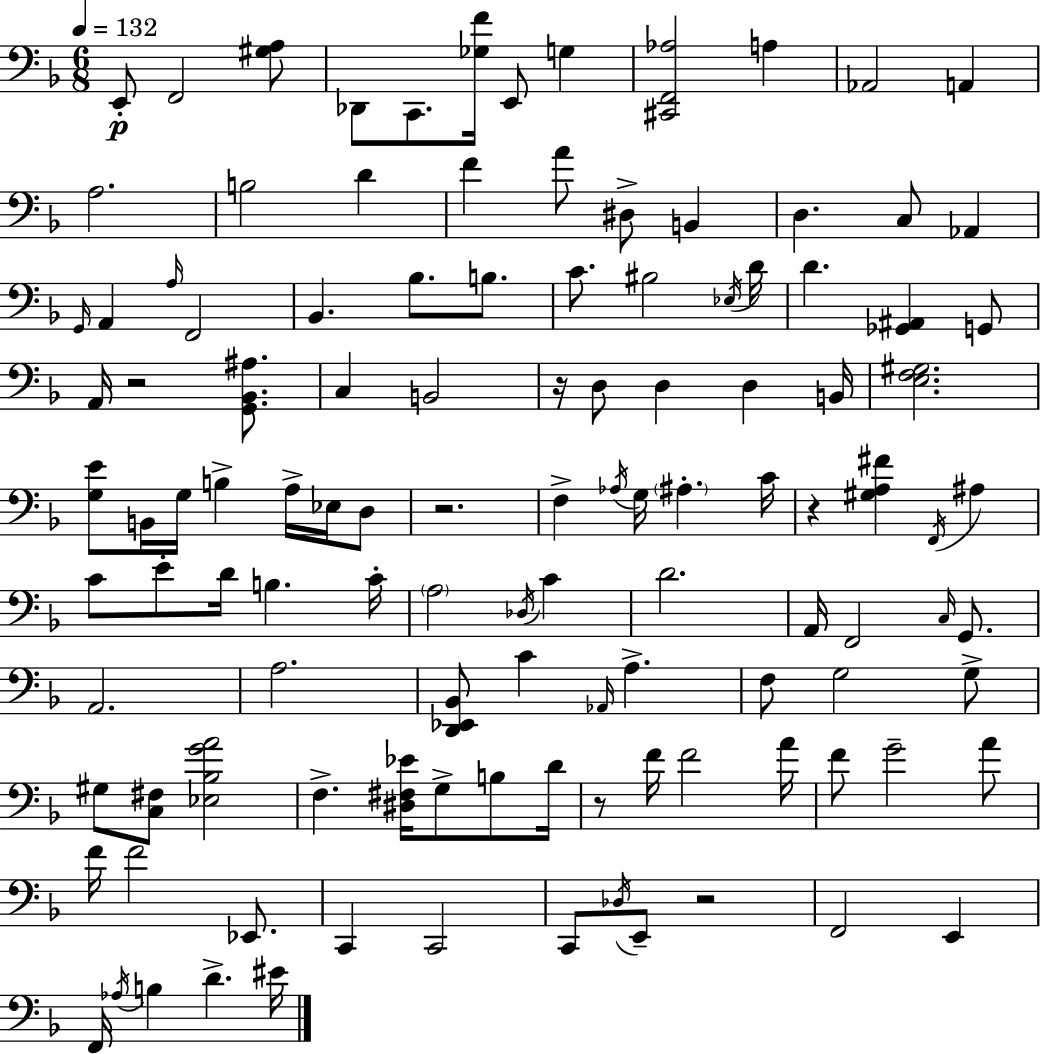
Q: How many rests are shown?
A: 6